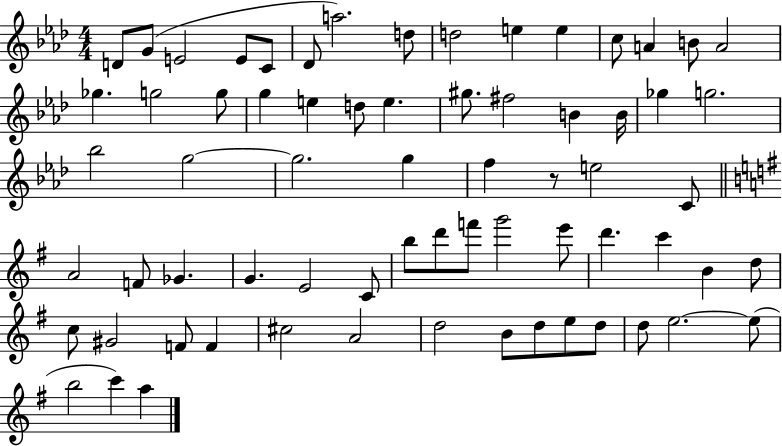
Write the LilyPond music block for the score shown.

{
  \clef treble
  \numericTimeSignature
  \time 4/4
  \key aes \major
  d'8 g'8( e'2 e'8 c'8 | des'8 a''2.) d''8 | d''2 e''4 e''4 | c''8 a'4 b'8 a'2 | \break ges''4. g''2 g''8 | g''4 e''4 d''8 e''4. | gis''8. fis''2 b'4 b'16 | ges''4 g''2. | \break bes''2 g''2~ | g''2. g''4 | f''4 r8 e''2 c'8 | \bar "||" \break \key g \major a'2 f'8 ges'4. | g'4. e'2 c'8 | b''8 d'''8 f'''8 g'''2 e'''8 | d'''4. c'''4 b'4 d''8 | \break c''8 gis'2 f'8 f'4 | cis''2 a'2 | d''2 b'8 d''8 e''8 d''8 | d''8 e''2.~ e''8( | \break b''2 c'''4) a''4 | \bar "|."
}